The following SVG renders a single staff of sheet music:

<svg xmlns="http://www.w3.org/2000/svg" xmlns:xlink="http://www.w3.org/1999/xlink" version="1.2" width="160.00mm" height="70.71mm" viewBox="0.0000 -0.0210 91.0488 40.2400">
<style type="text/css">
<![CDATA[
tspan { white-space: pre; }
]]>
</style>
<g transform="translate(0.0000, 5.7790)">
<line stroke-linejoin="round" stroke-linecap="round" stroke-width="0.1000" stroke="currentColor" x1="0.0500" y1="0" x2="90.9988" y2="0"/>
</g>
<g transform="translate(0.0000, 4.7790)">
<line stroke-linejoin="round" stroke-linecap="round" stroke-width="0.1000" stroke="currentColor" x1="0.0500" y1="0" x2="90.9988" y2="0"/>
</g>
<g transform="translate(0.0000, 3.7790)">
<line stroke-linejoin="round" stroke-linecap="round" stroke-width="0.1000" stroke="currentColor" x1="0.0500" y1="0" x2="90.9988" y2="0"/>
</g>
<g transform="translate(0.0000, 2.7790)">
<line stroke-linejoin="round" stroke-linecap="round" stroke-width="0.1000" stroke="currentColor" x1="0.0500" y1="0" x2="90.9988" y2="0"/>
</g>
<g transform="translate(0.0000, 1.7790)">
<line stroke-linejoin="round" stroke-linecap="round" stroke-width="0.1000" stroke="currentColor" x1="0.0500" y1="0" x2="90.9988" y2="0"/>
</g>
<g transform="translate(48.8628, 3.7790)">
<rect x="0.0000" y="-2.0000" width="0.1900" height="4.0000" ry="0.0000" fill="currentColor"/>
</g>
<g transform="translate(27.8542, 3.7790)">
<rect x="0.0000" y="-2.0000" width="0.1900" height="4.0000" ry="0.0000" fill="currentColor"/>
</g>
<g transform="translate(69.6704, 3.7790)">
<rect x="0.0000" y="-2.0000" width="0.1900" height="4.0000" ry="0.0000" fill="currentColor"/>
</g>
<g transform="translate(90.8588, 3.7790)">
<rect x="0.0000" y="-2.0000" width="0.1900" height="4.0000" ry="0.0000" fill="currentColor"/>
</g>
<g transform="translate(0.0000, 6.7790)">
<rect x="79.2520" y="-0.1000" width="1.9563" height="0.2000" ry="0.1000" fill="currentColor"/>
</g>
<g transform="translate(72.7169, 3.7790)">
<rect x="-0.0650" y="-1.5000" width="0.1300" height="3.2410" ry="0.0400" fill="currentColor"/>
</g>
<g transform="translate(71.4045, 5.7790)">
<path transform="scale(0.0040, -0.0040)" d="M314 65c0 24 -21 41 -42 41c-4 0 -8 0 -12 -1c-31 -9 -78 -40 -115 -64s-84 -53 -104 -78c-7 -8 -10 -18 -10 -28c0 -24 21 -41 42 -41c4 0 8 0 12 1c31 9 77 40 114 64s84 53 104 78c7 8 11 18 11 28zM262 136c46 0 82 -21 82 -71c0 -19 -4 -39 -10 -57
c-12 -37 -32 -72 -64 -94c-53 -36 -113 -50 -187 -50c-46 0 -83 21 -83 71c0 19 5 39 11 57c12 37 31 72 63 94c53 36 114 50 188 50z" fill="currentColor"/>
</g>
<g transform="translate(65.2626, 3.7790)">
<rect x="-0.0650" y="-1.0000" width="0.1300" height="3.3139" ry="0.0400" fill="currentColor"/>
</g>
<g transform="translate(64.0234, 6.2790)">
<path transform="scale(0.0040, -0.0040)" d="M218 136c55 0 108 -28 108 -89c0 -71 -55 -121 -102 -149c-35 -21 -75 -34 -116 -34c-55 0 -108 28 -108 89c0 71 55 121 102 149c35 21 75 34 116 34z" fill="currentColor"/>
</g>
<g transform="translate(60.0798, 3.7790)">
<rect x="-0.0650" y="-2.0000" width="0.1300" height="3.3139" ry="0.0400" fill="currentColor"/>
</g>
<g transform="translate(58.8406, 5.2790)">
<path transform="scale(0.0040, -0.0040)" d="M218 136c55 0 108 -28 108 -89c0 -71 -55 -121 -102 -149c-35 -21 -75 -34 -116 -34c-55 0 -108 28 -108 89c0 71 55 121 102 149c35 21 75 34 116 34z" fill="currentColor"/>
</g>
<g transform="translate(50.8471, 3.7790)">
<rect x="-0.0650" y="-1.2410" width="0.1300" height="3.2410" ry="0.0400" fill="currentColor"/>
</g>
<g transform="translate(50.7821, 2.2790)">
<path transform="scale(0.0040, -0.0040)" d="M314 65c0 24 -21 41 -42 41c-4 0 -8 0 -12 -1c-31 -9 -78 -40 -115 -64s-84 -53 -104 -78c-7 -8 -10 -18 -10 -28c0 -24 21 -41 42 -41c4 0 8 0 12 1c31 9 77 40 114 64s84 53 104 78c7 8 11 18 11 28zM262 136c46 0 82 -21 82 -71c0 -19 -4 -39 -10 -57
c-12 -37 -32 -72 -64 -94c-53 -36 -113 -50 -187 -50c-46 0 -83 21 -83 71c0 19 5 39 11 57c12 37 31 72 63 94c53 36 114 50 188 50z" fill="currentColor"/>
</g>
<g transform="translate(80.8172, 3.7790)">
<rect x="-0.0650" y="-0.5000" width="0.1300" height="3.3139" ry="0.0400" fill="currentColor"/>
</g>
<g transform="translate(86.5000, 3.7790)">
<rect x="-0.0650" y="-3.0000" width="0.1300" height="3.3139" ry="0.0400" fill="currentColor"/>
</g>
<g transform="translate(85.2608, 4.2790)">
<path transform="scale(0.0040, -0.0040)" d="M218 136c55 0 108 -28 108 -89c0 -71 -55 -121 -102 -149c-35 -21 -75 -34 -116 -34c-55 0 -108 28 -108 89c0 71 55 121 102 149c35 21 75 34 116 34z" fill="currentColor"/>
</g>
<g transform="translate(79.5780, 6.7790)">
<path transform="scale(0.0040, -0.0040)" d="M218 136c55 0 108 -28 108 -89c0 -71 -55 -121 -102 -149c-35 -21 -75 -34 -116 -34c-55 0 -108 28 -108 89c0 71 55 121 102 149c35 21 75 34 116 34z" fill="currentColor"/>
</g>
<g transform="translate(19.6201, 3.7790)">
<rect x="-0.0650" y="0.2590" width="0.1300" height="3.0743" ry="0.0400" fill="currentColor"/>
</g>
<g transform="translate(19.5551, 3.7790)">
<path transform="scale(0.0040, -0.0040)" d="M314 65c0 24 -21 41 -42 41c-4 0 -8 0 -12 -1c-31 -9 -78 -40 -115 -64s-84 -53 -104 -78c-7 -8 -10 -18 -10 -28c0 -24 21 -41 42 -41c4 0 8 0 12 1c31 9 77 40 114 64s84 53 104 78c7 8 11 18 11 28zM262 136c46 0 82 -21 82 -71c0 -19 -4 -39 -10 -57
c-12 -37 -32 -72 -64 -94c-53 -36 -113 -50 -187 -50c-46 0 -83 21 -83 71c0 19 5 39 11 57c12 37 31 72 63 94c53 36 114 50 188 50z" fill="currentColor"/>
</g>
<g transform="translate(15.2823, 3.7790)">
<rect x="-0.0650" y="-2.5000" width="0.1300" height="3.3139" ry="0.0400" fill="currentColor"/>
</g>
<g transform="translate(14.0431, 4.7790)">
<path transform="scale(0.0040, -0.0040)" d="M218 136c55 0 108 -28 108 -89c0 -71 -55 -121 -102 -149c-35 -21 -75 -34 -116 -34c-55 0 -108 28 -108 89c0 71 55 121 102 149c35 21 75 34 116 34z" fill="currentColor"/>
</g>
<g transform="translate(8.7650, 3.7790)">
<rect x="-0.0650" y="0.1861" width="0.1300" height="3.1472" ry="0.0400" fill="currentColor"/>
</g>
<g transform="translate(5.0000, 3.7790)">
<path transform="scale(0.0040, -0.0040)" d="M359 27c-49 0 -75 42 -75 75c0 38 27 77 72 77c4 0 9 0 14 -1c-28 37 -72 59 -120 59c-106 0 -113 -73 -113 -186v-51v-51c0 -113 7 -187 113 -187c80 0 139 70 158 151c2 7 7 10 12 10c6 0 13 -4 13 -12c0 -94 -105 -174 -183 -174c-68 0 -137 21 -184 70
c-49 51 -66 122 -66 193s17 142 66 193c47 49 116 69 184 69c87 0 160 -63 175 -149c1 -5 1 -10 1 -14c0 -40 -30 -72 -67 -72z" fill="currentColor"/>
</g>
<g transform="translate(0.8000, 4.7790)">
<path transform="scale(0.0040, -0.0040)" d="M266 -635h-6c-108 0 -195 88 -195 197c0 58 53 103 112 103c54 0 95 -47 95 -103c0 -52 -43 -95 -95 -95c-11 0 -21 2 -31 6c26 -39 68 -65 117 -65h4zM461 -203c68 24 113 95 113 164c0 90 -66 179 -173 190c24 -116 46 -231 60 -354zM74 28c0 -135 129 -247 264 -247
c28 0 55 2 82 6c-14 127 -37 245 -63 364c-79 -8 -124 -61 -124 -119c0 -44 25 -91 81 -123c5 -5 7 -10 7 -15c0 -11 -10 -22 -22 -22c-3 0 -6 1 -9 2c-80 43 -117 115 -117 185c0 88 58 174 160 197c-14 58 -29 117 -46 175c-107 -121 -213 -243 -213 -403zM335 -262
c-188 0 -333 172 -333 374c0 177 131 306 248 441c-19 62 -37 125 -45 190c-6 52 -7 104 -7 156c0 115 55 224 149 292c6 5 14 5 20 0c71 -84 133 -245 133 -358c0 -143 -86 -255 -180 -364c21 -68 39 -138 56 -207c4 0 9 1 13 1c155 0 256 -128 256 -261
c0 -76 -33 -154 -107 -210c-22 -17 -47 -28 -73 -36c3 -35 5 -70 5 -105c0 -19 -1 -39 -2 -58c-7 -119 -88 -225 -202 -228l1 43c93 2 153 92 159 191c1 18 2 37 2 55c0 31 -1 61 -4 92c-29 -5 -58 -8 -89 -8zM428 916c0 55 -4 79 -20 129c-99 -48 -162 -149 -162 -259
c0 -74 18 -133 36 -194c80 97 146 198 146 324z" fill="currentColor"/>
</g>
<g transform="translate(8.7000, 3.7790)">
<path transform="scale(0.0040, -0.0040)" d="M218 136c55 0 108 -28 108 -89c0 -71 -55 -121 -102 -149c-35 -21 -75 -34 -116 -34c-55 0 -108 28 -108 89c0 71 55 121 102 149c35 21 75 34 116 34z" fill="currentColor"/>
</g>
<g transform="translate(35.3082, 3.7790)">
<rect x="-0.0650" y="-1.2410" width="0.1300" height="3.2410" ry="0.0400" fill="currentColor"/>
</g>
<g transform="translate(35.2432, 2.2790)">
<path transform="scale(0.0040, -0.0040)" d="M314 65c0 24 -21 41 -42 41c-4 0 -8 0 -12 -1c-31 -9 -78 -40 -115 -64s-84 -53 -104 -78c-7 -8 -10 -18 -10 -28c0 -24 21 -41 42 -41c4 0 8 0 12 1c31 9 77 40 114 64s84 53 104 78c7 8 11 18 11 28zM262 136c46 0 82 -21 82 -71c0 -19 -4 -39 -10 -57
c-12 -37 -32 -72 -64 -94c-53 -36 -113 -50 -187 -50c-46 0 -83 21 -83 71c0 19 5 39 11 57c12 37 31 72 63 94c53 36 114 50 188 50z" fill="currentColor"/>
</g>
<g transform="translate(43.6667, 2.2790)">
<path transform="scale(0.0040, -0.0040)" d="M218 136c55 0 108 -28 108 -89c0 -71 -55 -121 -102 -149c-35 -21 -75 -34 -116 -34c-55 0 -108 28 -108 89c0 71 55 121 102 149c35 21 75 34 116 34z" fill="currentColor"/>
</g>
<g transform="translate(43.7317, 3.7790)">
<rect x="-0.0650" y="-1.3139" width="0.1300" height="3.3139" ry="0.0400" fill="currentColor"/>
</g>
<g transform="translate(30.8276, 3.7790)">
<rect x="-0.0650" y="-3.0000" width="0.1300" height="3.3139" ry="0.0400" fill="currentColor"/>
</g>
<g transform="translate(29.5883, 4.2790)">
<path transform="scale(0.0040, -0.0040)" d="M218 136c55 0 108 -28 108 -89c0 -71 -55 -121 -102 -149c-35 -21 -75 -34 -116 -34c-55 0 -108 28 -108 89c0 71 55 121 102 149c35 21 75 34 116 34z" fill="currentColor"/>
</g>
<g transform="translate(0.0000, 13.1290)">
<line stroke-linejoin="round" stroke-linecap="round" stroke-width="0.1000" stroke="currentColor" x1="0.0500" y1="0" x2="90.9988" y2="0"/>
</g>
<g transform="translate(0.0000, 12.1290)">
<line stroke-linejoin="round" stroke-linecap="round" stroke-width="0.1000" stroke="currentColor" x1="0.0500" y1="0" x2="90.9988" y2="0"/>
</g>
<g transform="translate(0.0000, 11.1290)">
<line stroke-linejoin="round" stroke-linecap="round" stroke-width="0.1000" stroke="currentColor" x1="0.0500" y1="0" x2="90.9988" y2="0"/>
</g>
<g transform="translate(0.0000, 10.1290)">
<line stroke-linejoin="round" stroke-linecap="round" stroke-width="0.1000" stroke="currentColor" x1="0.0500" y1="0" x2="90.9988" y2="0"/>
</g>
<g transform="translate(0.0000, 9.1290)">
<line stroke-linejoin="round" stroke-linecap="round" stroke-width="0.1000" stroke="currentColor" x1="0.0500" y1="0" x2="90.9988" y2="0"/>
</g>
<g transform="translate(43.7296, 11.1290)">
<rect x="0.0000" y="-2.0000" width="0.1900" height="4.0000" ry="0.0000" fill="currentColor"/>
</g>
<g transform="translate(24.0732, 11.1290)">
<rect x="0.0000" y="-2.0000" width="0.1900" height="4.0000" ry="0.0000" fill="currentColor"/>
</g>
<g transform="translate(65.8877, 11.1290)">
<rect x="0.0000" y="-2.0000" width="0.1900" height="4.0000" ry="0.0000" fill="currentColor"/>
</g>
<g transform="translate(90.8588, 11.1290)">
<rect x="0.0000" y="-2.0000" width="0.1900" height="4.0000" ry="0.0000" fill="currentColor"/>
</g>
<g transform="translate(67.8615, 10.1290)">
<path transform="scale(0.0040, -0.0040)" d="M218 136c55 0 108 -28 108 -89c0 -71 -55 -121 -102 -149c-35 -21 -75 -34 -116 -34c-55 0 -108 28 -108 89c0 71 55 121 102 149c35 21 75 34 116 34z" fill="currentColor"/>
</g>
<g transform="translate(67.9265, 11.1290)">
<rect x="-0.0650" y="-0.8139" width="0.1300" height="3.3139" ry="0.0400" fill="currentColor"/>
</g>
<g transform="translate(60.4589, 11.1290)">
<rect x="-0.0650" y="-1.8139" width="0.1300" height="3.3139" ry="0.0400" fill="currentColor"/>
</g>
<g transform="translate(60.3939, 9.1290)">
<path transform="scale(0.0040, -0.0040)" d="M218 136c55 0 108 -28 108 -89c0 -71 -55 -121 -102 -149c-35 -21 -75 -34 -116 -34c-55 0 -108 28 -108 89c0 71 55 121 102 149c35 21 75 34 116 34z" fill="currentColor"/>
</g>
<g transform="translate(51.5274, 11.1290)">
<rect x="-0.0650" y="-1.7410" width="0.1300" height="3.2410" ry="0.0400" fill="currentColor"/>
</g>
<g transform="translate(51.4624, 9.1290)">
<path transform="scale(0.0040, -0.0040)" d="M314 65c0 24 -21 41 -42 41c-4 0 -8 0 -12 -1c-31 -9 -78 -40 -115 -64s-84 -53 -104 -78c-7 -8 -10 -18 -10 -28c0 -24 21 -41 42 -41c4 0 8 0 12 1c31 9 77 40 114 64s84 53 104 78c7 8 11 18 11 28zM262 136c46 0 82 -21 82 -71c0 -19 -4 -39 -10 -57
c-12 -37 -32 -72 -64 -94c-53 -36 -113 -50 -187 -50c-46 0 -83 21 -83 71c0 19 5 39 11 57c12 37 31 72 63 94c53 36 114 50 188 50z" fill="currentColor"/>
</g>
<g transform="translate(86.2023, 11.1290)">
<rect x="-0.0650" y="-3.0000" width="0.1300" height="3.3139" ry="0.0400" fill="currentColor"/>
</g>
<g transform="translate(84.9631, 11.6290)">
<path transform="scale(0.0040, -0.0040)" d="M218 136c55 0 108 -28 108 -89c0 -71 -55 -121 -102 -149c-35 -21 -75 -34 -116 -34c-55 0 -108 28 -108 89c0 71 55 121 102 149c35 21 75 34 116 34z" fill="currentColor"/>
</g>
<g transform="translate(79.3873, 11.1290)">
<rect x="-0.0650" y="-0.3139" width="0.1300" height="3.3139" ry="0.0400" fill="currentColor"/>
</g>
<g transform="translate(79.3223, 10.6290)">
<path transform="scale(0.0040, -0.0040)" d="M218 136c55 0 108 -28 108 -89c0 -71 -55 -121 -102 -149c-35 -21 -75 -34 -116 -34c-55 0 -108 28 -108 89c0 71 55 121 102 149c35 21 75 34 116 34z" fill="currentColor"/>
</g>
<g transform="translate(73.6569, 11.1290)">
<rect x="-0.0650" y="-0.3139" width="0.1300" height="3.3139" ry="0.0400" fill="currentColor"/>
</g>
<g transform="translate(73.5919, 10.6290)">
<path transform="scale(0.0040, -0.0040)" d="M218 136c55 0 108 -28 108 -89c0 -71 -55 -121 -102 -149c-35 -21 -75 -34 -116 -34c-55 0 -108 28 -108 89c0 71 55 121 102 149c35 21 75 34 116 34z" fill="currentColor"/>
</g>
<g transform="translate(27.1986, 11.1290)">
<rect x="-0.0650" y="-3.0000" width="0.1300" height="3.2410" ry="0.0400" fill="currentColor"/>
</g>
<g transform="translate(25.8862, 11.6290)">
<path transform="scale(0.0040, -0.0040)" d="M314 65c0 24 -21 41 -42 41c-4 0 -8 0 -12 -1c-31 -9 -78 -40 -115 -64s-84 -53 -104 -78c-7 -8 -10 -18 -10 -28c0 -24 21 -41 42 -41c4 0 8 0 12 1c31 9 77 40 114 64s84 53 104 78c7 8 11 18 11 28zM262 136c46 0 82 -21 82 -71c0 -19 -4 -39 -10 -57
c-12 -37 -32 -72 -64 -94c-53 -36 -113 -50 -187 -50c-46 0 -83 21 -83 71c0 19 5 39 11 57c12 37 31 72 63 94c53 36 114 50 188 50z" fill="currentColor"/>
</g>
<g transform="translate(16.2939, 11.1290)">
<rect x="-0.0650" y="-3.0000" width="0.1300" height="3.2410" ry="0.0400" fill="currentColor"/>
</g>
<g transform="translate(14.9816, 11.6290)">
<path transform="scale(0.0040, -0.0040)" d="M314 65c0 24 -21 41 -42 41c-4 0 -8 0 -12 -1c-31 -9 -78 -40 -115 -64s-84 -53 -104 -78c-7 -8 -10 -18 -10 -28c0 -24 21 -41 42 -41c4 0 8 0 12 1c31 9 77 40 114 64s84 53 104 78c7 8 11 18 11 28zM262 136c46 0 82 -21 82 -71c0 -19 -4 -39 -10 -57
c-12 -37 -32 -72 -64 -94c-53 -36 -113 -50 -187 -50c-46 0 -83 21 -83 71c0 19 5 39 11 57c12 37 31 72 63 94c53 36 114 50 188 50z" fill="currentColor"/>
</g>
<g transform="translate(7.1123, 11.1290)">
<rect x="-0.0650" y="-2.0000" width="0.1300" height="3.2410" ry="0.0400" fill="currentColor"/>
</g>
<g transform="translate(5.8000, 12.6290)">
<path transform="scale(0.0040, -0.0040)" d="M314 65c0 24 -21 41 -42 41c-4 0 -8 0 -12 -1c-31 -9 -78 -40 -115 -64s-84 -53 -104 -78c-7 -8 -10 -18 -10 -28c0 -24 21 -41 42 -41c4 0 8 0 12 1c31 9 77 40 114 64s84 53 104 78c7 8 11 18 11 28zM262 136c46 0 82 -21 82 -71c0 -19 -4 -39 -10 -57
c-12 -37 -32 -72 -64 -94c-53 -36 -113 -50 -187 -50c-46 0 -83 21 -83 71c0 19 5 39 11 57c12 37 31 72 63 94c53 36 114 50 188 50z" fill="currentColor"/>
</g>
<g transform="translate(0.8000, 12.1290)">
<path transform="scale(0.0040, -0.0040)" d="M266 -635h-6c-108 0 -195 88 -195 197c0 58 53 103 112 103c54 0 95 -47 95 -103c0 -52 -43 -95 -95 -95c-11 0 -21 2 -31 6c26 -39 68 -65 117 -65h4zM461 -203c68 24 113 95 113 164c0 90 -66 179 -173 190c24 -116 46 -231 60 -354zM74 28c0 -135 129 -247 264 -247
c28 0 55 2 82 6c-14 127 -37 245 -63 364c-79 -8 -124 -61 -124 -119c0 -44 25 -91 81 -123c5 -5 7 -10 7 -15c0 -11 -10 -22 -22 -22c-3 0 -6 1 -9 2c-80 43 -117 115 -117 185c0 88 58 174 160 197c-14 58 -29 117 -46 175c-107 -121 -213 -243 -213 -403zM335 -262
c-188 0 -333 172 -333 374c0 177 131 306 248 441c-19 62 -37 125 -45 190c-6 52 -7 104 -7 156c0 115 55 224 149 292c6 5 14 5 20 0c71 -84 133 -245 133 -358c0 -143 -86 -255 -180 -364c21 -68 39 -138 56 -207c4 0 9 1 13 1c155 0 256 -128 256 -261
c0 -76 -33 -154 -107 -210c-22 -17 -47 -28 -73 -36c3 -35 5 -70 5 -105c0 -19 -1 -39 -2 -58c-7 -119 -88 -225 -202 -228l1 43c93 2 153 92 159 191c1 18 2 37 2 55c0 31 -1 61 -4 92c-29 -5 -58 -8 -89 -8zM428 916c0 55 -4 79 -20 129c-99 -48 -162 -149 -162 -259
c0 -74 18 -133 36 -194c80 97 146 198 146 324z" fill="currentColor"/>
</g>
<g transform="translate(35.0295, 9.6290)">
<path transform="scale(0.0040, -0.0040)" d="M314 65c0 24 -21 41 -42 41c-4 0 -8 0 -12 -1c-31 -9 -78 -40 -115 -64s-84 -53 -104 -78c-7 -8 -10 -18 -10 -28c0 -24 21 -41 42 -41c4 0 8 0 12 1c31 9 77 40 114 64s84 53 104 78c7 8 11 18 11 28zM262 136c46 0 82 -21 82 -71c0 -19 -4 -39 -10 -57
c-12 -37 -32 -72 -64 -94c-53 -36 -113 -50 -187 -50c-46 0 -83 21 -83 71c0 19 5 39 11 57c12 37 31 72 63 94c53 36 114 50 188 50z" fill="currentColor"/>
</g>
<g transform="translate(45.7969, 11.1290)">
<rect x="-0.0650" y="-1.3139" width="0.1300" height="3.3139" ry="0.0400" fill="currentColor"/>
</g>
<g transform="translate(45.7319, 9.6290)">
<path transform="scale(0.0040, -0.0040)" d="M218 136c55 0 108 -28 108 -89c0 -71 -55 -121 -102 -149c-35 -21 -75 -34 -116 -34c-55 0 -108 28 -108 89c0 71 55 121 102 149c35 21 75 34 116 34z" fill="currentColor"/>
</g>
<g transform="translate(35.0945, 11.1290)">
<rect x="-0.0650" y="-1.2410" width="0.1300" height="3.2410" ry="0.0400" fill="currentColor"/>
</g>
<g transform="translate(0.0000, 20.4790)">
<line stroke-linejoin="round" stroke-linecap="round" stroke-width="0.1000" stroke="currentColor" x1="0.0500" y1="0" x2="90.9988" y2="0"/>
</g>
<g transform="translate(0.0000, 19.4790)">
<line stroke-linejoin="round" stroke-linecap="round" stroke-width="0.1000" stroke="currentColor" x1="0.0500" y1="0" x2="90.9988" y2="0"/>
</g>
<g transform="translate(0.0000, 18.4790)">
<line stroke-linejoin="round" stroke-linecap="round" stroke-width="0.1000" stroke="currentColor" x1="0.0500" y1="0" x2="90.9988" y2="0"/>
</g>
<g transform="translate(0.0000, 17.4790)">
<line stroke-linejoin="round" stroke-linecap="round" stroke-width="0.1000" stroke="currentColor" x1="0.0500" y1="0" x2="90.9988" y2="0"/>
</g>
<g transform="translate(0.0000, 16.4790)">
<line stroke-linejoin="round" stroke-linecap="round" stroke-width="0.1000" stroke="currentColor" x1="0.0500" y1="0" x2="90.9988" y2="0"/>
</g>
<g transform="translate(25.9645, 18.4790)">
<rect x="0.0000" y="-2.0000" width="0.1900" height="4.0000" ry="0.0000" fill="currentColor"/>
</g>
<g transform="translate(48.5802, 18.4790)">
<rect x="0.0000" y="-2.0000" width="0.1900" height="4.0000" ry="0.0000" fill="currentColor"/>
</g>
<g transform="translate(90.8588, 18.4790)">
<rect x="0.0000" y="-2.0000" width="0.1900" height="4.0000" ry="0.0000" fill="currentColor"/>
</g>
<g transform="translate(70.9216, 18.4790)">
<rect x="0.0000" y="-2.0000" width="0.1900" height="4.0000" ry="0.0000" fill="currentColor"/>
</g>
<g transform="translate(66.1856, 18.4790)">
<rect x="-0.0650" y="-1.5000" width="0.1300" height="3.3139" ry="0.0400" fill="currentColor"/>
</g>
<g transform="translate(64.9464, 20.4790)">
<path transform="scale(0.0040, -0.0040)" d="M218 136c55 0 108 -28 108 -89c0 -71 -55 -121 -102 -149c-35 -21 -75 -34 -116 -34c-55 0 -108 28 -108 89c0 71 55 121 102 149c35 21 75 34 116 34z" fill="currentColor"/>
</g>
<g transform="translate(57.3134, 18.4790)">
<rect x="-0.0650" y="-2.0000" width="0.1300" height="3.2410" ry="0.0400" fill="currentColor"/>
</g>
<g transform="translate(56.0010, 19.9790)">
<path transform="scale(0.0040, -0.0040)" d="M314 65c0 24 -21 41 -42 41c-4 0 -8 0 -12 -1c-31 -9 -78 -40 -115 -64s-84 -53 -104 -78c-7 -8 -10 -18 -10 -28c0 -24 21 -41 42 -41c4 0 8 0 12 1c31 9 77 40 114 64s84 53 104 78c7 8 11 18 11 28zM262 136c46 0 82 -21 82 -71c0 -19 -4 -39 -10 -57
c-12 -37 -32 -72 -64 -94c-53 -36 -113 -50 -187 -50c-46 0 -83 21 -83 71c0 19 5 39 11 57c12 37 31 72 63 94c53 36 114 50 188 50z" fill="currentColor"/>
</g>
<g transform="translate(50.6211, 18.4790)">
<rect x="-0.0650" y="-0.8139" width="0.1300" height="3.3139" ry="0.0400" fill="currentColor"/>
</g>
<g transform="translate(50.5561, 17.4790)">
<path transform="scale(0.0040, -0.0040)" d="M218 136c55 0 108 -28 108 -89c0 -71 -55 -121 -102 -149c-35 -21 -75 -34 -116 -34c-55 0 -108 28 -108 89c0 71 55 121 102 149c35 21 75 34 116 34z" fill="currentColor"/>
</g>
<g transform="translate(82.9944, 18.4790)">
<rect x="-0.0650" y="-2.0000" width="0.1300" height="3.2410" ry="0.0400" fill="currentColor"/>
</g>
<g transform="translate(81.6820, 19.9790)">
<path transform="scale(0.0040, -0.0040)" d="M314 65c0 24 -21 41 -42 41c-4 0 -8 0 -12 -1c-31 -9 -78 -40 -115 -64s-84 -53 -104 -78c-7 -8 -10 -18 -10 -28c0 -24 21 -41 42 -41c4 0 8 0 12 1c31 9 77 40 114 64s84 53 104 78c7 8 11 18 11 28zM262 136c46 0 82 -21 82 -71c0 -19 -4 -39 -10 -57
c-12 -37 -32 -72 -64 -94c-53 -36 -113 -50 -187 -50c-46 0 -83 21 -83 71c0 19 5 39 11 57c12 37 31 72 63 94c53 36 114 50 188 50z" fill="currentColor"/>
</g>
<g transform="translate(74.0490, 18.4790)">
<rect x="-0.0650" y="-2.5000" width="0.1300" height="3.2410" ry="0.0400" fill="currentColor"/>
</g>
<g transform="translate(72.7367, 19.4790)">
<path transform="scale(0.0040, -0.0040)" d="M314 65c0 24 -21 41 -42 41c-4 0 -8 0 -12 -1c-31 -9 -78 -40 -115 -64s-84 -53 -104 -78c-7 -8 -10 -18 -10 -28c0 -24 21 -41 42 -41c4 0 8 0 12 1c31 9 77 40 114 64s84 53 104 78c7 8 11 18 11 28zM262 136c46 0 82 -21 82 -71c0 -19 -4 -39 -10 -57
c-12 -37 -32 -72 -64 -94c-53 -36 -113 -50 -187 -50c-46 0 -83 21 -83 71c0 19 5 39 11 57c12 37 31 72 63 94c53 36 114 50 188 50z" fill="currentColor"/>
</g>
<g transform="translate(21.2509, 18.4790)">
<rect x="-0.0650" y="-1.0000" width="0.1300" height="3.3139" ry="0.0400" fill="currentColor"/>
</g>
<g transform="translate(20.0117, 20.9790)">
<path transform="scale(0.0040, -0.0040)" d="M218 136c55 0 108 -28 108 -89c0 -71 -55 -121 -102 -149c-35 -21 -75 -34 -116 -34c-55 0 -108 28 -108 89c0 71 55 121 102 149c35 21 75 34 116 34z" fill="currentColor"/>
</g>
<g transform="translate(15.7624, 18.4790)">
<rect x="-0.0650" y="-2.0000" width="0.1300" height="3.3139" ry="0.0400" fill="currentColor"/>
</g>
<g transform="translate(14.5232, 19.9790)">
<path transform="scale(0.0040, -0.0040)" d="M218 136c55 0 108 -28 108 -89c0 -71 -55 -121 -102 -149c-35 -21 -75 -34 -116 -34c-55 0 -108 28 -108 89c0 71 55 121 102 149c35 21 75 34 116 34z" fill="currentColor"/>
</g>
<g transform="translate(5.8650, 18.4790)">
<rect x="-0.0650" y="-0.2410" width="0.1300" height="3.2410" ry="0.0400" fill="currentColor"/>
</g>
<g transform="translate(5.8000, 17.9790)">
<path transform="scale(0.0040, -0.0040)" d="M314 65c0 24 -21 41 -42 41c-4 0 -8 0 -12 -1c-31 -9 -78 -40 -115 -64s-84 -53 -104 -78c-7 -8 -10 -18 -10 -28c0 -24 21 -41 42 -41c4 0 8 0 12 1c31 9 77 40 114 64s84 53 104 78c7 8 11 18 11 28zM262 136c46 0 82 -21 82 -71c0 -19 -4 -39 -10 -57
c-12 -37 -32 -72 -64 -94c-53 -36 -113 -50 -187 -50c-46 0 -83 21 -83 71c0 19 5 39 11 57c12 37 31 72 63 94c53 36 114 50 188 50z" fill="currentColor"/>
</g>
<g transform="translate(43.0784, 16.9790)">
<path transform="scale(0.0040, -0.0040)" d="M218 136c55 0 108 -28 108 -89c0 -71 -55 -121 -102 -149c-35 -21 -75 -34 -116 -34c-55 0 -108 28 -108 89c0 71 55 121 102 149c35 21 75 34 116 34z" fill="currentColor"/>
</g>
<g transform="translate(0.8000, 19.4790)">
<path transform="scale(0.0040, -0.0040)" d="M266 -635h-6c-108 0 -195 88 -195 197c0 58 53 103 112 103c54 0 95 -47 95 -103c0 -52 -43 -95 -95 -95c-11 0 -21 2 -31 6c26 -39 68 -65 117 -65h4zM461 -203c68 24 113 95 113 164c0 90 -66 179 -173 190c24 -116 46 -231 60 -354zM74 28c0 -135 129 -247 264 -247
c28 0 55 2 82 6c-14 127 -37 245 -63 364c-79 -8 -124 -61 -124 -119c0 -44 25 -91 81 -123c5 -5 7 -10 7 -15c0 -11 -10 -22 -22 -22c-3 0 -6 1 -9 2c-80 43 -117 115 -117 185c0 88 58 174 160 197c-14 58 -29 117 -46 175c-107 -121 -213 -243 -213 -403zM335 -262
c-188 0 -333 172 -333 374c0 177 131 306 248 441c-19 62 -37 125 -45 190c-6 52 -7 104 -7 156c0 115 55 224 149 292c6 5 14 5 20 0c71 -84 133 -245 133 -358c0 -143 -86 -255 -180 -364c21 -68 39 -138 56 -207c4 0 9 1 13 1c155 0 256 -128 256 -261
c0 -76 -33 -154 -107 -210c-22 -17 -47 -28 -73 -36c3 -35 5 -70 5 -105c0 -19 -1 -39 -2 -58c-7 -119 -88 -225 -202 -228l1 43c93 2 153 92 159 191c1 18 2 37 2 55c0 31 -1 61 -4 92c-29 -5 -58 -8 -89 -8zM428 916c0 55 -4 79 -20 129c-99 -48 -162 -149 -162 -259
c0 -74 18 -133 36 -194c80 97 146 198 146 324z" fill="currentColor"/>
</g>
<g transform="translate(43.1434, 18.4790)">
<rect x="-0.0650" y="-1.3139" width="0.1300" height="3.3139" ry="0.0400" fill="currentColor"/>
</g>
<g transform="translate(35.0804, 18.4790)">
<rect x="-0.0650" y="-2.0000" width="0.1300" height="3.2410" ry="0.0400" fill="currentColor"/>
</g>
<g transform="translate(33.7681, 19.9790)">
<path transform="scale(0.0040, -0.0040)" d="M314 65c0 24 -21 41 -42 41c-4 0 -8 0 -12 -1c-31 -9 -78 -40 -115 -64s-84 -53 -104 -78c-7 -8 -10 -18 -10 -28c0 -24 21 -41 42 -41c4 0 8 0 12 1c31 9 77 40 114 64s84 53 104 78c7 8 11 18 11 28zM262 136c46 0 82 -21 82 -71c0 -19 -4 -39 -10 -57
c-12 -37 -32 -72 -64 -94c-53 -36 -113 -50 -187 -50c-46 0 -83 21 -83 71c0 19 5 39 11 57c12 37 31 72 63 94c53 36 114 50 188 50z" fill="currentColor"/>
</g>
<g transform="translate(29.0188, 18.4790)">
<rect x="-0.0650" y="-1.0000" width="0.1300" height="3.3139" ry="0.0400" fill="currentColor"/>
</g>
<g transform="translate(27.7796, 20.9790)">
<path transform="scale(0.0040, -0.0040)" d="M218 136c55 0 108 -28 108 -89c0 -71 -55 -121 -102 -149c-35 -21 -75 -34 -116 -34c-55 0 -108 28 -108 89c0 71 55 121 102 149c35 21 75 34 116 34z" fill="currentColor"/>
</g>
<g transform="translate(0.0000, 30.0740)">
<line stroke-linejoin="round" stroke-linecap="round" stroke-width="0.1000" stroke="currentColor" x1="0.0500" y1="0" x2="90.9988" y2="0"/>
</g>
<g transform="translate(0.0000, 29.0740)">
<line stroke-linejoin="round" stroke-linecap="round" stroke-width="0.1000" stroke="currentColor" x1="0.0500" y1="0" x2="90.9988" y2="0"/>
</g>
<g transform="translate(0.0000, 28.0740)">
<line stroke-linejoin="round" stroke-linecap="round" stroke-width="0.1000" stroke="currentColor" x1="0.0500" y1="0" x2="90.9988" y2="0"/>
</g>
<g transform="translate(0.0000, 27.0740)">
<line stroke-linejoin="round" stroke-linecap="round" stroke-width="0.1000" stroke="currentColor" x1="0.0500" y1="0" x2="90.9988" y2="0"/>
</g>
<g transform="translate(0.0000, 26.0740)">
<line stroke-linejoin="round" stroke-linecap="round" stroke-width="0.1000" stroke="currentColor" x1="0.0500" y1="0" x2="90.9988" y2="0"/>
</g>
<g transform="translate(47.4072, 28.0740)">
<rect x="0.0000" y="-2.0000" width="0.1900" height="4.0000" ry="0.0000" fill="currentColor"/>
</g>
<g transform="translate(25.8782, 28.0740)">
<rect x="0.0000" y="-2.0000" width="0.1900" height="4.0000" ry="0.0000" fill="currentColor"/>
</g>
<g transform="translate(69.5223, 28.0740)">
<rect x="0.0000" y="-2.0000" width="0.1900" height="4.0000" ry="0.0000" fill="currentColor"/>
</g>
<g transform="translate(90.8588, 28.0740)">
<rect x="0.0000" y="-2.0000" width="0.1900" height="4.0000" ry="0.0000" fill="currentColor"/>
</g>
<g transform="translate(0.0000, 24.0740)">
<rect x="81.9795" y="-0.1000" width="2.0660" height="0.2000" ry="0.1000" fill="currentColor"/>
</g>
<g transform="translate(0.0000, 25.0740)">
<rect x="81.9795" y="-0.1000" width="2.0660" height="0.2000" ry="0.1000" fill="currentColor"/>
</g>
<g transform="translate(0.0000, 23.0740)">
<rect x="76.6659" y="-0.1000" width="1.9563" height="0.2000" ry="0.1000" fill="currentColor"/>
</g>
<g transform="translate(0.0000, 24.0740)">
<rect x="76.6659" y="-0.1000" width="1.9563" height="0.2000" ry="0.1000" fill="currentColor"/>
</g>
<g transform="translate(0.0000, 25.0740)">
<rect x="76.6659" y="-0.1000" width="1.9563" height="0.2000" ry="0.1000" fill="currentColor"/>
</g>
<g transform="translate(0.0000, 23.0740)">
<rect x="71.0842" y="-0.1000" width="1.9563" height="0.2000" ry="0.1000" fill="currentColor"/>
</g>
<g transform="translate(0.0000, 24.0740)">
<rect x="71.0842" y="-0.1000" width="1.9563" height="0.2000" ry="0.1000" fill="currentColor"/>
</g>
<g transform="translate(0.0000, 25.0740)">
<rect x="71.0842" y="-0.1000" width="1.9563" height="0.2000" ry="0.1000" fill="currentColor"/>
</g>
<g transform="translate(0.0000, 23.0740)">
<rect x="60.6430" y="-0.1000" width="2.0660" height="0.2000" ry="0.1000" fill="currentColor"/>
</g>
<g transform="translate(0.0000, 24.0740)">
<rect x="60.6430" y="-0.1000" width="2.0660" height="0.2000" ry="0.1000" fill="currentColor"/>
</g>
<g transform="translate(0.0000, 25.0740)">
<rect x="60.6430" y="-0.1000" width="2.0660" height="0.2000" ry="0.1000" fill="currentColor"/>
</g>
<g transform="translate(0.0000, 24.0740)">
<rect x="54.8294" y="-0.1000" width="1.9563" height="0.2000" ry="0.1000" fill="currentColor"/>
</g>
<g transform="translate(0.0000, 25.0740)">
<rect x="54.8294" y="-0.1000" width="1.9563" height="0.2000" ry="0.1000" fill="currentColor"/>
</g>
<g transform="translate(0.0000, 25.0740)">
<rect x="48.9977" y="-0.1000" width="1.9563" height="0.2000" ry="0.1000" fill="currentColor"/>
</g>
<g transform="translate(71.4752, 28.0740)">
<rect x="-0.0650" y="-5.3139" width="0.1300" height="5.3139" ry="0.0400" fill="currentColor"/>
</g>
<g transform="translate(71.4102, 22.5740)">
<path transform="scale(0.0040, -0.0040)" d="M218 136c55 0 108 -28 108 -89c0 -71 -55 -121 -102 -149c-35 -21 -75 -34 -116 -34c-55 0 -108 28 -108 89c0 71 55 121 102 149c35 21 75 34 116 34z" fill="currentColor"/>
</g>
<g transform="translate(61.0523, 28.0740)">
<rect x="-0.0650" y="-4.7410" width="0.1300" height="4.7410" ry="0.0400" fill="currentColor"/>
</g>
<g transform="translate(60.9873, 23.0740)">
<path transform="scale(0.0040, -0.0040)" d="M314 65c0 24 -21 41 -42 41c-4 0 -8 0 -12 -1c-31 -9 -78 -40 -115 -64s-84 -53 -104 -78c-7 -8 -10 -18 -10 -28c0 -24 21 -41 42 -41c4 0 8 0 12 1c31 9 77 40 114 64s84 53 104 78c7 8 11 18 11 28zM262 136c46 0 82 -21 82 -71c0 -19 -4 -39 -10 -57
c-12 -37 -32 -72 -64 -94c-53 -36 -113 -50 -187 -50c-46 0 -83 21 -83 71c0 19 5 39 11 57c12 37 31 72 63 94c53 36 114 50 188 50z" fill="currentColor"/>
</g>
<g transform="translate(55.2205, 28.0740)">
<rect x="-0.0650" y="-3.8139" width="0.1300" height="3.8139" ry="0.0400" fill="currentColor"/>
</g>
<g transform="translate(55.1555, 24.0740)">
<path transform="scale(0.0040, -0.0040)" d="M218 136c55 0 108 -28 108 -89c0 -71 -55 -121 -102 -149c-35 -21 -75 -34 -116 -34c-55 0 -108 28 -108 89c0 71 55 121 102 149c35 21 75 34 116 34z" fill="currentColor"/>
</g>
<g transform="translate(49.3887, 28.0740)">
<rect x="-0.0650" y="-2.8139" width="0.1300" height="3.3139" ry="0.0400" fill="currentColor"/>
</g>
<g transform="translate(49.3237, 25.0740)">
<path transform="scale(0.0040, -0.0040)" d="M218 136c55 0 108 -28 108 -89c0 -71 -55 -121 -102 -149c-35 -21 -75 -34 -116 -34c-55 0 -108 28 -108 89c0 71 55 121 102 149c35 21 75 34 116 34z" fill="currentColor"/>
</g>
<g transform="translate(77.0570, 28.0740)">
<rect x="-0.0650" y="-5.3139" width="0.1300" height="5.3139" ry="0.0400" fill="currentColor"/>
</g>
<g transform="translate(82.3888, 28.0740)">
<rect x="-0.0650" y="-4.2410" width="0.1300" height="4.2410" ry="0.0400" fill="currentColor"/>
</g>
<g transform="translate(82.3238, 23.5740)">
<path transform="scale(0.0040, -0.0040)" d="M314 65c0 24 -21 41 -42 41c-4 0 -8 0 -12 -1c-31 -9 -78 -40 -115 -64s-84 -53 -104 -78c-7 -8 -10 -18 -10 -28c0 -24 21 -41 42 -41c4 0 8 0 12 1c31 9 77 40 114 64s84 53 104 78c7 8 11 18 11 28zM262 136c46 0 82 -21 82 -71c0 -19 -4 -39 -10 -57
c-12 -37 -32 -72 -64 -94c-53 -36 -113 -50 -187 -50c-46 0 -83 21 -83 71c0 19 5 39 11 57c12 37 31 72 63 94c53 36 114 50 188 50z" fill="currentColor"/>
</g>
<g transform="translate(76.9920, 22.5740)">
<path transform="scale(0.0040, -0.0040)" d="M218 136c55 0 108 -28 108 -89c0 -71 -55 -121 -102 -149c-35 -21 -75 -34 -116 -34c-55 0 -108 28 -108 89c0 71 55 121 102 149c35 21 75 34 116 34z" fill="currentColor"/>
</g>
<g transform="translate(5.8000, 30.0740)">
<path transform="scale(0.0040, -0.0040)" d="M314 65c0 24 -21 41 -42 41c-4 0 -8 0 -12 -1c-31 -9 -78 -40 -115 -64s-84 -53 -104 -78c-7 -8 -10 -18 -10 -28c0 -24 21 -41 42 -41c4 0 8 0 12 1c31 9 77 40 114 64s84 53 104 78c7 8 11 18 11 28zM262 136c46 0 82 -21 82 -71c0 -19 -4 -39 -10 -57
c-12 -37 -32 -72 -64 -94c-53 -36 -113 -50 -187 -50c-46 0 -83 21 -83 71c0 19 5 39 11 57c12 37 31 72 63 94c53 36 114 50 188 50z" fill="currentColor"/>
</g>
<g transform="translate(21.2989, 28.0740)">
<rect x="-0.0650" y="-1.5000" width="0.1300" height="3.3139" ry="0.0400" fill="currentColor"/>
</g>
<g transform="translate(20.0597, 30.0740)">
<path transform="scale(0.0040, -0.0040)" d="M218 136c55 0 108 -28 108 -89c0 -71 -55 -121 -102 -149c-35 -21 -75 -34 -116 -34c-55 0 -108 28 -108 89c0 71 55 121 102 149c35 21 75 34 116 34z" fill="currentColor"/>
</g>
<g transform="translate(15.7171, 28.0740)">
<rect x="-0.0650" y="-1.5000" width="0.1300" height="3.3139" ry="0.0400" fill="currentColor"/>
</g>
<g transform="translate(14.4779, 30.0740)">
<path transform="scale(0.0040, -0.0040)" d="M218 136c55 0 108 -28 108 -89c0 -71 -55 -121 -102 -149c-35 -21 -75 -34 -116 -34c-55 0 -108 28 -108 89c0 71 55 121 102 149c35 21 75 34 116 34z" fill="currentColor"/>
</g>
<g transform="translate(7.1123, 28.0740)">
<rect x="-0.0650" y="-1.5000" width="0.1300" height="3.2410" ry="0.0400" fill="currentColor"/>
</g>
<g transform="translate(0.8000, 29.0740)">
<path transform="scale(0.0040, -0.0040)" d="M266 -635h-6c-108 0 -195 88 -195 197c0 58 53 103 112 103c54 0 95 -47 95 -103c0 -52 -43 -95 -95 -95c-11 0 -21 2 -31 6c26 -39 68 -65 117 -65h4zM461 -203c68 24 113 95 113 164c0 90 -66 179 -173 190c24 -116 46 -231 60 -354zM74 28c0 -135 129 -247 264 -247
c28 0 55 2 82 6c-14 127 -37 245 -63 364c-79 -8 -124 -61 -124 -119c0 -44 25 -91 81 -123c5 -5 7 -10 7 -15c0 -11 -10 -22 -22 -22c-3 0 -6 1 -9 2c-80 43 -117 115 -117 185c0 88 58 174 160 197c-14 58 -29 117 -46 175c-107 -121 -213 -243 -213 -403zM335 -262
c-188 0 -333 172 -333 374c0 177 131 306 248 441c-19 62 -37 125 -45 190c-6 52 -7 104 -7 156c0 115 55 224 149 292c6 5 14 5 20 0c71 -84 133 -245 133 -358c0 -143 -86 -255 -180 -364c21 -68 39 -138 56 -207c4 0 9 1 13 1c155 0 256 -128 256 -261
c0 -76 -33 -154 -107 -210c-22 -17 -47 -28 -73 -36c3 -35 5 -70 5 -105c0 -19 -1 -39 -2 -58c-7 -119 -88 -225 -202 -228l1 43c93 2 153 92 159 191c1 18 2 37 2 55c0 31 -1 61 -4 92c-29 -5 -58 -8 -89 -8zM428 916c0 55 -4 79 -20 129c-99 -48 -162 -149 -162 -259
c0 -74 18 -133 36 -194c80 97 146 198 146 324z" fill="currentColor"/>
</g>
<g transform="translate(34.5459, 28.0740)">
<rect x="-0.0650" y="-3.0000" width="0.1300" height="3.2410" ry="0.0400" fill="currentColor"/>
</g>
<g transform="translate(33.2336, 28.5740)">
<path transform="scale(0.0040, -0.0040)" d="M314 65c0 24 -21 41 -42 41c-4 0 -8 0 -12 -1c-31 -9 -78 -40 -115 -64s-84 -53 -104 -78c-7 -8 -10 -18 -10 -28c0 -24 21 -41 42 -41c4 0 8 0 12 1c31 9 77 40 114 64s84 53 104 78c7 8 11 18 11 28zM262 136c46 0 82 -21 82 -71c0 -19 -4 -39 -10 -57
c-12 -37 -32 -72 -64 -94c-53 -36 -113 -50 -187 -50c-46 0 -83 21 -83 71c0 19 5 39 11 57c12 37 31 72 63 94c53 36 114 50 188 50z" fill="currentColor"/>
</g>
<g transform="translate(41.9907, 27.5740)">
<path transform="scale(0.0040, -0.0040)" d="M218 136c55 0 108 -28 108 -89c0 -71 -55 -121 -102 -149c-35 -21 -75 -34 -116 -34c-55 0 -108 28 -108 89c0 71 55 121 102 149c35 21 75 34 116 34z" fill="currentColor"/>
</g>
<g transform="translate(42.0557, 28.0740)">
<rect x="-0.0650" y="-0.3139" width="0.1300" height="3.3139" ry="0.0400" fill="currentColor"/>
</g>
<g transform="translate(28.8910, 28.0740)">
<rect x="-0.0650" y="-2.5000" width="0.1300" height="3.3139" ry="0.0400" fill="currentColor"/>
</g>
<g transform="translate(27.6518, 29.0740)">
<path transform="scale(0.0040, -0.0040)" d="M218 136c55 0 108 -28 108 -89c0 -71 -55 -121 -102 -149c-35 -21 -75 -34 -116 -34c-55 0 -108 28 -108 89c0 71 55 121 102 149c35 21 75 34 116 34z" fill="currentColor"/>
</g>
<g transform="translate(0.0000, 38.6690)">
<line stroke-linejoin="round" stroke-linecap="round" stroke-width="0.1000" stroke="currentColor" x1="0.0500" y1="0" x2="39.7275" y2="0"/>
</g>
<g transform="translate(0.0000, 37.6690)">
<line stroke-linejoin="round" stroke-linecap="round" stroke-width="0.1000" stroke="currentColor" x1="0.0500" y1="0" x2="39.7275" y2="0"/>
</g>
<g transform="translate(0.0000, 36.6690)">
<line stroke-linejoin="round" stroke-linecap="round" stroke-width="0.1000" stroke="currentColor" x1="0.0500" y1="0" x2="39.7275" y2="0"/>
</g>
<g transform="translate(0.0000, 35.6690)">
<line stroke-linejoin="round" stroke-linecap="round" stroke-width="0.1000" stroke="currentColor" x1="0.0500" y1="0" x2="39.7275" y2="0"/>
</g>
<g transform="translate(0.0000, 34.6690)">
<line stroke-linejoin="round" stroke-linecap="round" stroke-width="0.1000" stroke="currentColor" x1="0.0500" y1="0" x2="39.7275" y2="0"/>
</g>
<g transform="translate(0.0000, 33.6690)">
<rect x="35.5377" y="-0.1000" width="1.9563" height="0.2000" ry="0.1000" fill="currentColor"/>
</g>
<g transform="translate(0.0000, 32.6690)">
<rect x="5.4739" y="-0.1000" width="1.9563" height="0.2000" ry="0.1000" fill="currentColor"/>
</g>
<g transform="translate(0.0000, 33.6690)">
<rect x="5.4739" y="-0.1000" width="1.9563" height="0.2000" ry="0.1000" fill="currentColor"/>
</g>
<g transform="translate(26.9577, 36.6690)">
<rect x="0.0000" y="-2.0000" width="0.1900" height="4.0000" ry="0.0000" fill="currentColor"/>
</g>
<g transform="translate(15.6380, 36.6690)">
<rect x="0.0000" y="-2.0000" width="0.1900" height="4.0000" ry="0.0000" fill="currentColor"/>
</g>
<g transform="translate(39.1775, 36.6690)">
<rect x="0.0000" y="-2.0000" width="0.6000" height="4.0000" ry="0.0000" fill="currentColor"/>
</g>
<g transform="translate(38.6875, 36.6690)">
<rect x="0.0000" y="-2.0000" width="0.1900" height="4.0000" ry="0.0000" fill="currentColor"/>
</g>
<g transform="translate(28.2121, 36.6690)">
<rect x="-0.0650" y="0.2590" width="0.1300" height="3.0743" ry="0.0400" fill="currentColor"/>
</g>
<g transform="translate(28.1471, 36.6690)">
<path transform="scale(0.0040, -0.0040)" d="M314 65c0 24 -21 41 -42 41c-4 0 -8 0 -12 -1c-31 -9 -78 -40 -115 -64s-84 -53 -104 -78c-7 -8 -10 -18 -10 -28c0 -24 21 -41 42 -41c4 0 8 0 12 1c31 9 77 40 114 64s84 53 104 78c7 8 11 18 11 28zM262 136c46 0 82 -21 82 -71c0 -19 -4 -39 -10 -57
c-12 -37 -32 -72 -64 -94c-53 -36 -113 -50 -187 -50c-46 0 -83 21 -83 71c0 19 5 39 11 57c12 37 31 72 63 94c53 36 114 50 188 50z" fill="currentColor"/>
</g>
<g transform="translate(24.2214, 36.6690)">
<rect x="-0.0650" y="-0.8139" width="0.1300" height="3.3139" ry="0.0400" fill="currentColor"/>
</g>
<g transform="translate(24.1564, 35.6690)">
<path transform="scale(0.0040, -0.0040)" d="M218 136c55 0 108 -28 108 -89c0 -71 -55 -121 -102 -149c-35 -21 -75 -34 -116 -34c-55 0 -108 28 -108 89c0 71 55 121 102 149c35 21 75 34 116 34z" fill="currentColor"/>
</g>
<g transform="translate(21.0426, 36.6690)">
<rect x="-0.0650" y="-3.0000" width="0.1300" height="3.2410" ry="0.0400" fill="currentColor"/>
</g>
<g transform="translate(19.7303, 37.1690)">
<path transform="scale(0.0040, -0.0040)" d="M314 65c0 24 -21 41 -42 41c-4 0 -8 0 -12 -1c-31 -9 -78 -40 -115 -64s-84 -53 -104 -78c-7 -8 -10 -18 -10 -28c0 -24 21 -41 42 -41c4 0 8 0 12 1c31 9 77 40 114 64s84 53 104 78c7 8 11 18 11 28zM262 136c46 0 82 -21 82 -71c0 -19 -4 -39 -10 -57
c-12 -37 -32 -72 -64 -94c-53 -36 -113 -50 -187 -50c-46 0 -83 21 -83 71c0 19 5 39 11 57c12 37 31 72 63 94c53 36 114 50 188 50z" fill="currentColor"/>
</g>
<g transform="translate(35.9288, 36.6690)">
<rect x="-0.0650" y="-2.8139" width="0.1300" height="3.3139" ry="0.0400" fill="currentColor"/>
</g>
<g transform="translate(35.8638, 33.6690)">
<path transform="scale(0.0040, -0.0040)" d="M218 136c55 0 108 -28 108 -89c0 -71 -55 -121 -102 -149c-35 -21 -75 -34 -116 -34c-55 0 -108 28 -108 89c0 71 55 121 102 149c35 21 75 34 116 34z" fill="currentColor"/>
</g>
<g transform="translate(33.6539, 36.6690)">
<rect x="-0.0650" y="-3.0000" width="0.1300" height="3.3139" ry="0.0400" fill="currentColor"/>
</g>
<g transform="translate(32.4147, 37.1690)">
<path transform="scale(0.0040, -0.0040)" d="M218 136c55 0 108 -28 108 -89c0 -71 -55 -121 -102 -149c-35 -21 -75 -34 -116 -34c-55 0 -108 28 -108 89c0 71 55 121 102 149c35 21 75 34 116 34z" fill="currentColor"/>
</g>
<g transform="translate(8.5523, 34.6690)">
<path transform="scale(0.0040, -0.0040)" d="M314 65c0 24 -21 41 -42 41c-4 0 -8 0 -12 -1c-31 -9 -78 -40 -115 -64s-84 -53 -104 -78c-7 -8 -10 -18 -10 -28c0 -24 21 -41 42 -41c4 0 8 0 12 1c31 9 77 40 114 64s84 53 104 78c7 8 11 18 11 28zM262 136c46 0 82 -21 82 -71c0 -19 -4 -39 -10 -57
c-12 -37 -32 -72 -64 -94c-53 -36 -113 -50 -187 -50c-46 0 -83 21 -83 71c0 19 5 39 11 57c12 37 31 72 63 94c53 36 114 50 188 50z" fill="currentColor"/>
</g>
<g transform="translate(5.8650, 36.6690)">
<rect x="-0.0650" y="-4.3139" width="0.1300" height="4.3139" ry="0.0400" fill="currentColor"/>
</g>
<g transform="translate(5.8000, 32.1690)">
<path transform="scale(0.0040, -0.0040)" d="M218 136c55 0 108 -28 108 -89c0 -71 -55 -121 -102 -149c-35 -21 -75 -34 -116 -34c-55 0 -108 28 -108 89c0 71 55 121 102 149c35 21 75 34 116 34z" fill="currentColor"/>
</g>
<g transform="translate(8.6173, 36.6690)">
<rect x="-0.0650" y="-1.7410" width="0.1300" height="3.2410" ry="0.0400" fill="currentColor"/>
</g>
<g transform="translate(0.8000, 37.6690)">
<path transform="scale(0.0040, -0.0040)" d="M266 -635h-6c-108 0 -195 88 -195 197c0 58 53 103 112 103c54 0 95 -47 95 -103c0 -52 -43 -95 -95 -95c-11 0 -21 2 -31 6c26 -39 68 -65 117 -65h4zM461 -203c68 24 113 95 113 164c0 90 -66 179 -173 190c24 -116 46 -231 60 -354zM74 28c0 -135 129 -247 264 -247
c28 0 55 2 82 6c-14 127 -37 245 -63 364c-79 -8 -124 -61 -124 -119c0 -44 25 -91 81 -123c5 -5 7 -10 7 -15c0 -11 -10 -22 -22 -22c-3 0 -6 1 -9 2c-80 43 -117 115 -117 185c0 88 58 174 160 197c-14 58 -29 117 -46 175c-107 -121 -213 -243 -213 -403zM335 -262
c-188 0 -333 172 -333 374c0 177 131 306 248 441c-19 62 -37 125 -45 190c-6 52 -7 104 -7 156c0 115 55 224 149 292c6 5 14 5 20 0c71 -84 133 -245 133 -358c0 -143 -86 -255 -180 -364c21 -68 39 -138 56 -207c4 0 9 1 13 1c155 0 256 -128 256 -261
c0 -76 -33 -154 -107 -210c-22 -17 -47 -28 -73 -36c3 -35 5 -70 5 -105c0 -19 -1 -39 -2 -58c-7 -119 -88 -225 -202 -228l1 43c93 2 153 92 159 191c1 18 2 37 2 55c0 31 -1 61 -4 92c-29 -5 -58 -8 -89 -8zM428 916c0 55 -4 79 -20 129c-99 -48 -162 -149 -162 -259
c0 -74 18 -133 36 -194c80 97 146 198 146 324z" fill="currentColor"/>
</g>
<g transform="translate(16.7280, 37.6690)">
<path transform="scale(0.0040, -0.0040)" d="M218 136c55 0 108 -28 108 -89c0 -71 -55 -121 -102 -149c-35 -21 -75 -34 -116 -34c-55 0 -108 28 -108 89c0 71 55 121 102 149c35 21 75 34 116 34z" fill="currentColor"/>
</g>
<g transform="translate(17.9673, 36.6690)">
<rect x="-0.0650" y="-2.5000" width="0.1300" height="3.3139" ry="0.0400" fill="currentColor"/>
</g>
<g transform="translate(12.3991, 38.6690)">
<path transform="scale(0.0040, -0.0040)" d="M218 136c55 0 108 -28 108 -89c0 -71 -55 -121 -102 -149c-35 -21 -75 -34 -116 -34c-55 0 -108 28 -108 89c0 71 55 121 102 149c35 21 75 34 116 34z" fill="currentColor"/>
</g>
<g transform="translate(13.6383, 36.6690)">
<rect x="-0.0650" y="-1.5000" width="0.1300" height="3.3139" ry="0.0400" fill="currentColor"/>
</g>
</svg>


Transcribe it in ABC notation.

X:1
T:
M:C
L:1/8
K:C
B2 G2 B4 | A2 e4 e2 | e4 F2 D2 | E4 C2 A2 |
F4 A4 | A4 e4 | e2 f4 f2 | d2 c2 c2 A2 |
c4 F2 D2 | D2 F4 e2 | d2 F4 E2 | G4 F4 |
E4 E2 E2 | G2 A4 c2 | a2 c'2 e'4 | f'2 f'2 d'4 |
d'2 f4 E2 | G2 A4 d2 | B4 A2 a2 |]